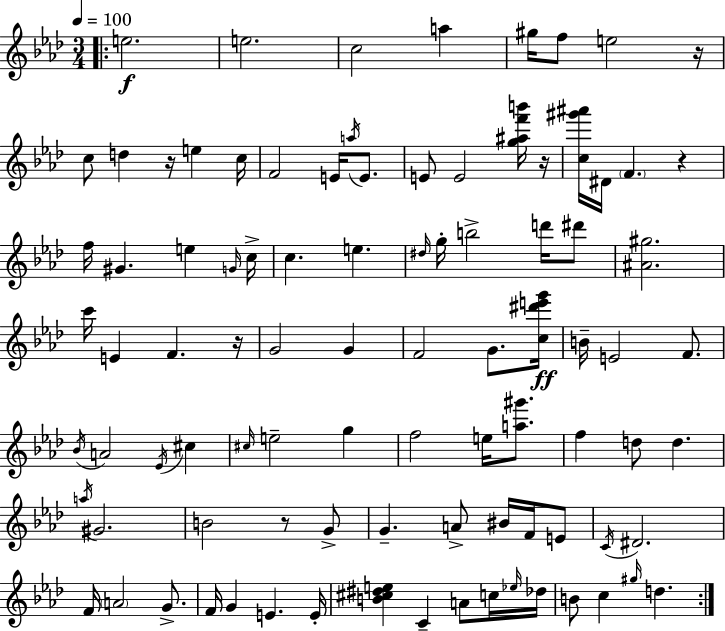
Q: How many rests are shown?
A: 6